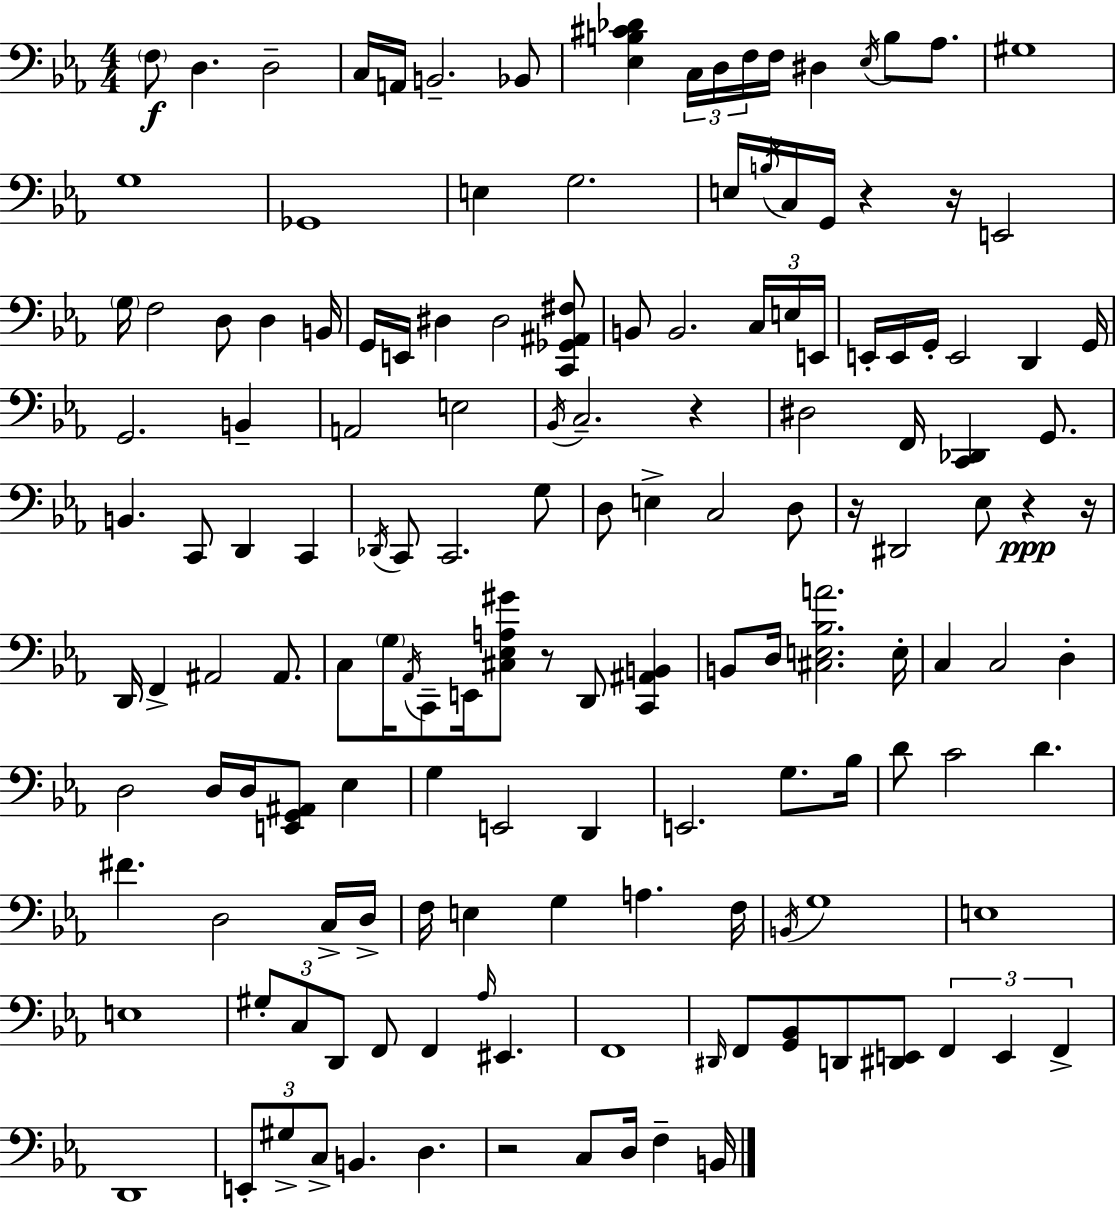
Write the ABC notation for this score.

X:1
T:
M:4/4
L:1/8
K:Eb clef=bass
!f!F, D,3 !tenuto!D,4 | C,/2 =A,,/2 !tenuto!=B,,6 _B,, | [E,=B,^C_D]2 (3=C,/2 =D,/2 F,/2 F,/2 ^D,2 {/E,/2} =B, A,3/2 | ^G,8 |
G,8 | _G,,8 | =E,2 G,6 | =E,/2 {/=B,/2} C,/2 G,,/2 z2 z/2 =E,,4 |
G,/2 F,4 D, D,2 =B,,/2 | G,,/2 =E,,/2 ^D,2 ^D,4 [C,,_G,,^A,,^F,] | =B,, =B,,6 (3C,/2 =E,/2 =E,,/2 | .=E,,/2 =E,,/2 .G,,/2 =E,,4 D,,2 G,,/2 |
G,,6 !tenuto!=B,,2 | =A,,4 =E,4 | {/B,,/2} !tenuto!C,6 z2 | ^D,4 F,,/2 [C,,_D,,]2 G,,3/2 |
=B,,3 C,, D,,2 C,,2 | {/_D,,/2} C,, C,,6 G, | D, !accent!=E,2 C,4 D, | z/2 ^D,,4 E, !ppp!z2 z/2 |
D,,/2 !accent!F,,2 ^A,,4 ^A,,3/2 | C, G,/2 {/A,,/2} !tenuto!C,, =E,,/2 [^C,_E,=A,^G] z D,, [=C,,^A,,=B,,]2 | =B,, D,/2 [^C,=E,_B,=A]6 .=E,/2 | C,2 C,4 .D,2 |
D,4 D,/2 D,/2 [=E,,G,,^A,,] _E,2 | G,2 =E,,4 D,,2 | =E,,6 G,3/2 B,/2 | D C4 D3 |
^F3 D,4 !accent!C,/2 !accent!D,/2 | F,/2 =E,2 G,2 =A,3 F,/2 | {/=B,,/2} G,8 | =E,8 |
=E,8 | (3.^G, C, D,, F,, F,,2 {A,/2} ^E,,3 | F,,8 | {^D,,/2} F,, [G,,B,,] =D,, [^D,,=E,,] (3F,,2 =E,,2 !accent!F,,2 |
D,,8 | (3.=E,, !accent!^G, !accent!C, =B,,3 D,3 | z4 C, D,/2 !tenuto!F,2 =B,,/2 |]